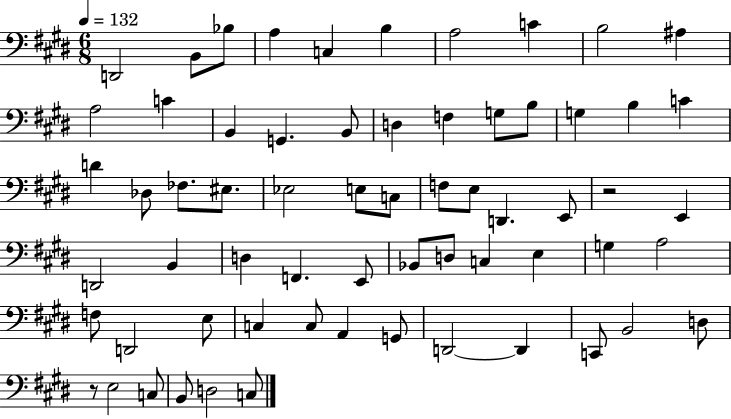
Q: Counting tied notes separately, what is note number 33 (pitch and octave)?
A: E2